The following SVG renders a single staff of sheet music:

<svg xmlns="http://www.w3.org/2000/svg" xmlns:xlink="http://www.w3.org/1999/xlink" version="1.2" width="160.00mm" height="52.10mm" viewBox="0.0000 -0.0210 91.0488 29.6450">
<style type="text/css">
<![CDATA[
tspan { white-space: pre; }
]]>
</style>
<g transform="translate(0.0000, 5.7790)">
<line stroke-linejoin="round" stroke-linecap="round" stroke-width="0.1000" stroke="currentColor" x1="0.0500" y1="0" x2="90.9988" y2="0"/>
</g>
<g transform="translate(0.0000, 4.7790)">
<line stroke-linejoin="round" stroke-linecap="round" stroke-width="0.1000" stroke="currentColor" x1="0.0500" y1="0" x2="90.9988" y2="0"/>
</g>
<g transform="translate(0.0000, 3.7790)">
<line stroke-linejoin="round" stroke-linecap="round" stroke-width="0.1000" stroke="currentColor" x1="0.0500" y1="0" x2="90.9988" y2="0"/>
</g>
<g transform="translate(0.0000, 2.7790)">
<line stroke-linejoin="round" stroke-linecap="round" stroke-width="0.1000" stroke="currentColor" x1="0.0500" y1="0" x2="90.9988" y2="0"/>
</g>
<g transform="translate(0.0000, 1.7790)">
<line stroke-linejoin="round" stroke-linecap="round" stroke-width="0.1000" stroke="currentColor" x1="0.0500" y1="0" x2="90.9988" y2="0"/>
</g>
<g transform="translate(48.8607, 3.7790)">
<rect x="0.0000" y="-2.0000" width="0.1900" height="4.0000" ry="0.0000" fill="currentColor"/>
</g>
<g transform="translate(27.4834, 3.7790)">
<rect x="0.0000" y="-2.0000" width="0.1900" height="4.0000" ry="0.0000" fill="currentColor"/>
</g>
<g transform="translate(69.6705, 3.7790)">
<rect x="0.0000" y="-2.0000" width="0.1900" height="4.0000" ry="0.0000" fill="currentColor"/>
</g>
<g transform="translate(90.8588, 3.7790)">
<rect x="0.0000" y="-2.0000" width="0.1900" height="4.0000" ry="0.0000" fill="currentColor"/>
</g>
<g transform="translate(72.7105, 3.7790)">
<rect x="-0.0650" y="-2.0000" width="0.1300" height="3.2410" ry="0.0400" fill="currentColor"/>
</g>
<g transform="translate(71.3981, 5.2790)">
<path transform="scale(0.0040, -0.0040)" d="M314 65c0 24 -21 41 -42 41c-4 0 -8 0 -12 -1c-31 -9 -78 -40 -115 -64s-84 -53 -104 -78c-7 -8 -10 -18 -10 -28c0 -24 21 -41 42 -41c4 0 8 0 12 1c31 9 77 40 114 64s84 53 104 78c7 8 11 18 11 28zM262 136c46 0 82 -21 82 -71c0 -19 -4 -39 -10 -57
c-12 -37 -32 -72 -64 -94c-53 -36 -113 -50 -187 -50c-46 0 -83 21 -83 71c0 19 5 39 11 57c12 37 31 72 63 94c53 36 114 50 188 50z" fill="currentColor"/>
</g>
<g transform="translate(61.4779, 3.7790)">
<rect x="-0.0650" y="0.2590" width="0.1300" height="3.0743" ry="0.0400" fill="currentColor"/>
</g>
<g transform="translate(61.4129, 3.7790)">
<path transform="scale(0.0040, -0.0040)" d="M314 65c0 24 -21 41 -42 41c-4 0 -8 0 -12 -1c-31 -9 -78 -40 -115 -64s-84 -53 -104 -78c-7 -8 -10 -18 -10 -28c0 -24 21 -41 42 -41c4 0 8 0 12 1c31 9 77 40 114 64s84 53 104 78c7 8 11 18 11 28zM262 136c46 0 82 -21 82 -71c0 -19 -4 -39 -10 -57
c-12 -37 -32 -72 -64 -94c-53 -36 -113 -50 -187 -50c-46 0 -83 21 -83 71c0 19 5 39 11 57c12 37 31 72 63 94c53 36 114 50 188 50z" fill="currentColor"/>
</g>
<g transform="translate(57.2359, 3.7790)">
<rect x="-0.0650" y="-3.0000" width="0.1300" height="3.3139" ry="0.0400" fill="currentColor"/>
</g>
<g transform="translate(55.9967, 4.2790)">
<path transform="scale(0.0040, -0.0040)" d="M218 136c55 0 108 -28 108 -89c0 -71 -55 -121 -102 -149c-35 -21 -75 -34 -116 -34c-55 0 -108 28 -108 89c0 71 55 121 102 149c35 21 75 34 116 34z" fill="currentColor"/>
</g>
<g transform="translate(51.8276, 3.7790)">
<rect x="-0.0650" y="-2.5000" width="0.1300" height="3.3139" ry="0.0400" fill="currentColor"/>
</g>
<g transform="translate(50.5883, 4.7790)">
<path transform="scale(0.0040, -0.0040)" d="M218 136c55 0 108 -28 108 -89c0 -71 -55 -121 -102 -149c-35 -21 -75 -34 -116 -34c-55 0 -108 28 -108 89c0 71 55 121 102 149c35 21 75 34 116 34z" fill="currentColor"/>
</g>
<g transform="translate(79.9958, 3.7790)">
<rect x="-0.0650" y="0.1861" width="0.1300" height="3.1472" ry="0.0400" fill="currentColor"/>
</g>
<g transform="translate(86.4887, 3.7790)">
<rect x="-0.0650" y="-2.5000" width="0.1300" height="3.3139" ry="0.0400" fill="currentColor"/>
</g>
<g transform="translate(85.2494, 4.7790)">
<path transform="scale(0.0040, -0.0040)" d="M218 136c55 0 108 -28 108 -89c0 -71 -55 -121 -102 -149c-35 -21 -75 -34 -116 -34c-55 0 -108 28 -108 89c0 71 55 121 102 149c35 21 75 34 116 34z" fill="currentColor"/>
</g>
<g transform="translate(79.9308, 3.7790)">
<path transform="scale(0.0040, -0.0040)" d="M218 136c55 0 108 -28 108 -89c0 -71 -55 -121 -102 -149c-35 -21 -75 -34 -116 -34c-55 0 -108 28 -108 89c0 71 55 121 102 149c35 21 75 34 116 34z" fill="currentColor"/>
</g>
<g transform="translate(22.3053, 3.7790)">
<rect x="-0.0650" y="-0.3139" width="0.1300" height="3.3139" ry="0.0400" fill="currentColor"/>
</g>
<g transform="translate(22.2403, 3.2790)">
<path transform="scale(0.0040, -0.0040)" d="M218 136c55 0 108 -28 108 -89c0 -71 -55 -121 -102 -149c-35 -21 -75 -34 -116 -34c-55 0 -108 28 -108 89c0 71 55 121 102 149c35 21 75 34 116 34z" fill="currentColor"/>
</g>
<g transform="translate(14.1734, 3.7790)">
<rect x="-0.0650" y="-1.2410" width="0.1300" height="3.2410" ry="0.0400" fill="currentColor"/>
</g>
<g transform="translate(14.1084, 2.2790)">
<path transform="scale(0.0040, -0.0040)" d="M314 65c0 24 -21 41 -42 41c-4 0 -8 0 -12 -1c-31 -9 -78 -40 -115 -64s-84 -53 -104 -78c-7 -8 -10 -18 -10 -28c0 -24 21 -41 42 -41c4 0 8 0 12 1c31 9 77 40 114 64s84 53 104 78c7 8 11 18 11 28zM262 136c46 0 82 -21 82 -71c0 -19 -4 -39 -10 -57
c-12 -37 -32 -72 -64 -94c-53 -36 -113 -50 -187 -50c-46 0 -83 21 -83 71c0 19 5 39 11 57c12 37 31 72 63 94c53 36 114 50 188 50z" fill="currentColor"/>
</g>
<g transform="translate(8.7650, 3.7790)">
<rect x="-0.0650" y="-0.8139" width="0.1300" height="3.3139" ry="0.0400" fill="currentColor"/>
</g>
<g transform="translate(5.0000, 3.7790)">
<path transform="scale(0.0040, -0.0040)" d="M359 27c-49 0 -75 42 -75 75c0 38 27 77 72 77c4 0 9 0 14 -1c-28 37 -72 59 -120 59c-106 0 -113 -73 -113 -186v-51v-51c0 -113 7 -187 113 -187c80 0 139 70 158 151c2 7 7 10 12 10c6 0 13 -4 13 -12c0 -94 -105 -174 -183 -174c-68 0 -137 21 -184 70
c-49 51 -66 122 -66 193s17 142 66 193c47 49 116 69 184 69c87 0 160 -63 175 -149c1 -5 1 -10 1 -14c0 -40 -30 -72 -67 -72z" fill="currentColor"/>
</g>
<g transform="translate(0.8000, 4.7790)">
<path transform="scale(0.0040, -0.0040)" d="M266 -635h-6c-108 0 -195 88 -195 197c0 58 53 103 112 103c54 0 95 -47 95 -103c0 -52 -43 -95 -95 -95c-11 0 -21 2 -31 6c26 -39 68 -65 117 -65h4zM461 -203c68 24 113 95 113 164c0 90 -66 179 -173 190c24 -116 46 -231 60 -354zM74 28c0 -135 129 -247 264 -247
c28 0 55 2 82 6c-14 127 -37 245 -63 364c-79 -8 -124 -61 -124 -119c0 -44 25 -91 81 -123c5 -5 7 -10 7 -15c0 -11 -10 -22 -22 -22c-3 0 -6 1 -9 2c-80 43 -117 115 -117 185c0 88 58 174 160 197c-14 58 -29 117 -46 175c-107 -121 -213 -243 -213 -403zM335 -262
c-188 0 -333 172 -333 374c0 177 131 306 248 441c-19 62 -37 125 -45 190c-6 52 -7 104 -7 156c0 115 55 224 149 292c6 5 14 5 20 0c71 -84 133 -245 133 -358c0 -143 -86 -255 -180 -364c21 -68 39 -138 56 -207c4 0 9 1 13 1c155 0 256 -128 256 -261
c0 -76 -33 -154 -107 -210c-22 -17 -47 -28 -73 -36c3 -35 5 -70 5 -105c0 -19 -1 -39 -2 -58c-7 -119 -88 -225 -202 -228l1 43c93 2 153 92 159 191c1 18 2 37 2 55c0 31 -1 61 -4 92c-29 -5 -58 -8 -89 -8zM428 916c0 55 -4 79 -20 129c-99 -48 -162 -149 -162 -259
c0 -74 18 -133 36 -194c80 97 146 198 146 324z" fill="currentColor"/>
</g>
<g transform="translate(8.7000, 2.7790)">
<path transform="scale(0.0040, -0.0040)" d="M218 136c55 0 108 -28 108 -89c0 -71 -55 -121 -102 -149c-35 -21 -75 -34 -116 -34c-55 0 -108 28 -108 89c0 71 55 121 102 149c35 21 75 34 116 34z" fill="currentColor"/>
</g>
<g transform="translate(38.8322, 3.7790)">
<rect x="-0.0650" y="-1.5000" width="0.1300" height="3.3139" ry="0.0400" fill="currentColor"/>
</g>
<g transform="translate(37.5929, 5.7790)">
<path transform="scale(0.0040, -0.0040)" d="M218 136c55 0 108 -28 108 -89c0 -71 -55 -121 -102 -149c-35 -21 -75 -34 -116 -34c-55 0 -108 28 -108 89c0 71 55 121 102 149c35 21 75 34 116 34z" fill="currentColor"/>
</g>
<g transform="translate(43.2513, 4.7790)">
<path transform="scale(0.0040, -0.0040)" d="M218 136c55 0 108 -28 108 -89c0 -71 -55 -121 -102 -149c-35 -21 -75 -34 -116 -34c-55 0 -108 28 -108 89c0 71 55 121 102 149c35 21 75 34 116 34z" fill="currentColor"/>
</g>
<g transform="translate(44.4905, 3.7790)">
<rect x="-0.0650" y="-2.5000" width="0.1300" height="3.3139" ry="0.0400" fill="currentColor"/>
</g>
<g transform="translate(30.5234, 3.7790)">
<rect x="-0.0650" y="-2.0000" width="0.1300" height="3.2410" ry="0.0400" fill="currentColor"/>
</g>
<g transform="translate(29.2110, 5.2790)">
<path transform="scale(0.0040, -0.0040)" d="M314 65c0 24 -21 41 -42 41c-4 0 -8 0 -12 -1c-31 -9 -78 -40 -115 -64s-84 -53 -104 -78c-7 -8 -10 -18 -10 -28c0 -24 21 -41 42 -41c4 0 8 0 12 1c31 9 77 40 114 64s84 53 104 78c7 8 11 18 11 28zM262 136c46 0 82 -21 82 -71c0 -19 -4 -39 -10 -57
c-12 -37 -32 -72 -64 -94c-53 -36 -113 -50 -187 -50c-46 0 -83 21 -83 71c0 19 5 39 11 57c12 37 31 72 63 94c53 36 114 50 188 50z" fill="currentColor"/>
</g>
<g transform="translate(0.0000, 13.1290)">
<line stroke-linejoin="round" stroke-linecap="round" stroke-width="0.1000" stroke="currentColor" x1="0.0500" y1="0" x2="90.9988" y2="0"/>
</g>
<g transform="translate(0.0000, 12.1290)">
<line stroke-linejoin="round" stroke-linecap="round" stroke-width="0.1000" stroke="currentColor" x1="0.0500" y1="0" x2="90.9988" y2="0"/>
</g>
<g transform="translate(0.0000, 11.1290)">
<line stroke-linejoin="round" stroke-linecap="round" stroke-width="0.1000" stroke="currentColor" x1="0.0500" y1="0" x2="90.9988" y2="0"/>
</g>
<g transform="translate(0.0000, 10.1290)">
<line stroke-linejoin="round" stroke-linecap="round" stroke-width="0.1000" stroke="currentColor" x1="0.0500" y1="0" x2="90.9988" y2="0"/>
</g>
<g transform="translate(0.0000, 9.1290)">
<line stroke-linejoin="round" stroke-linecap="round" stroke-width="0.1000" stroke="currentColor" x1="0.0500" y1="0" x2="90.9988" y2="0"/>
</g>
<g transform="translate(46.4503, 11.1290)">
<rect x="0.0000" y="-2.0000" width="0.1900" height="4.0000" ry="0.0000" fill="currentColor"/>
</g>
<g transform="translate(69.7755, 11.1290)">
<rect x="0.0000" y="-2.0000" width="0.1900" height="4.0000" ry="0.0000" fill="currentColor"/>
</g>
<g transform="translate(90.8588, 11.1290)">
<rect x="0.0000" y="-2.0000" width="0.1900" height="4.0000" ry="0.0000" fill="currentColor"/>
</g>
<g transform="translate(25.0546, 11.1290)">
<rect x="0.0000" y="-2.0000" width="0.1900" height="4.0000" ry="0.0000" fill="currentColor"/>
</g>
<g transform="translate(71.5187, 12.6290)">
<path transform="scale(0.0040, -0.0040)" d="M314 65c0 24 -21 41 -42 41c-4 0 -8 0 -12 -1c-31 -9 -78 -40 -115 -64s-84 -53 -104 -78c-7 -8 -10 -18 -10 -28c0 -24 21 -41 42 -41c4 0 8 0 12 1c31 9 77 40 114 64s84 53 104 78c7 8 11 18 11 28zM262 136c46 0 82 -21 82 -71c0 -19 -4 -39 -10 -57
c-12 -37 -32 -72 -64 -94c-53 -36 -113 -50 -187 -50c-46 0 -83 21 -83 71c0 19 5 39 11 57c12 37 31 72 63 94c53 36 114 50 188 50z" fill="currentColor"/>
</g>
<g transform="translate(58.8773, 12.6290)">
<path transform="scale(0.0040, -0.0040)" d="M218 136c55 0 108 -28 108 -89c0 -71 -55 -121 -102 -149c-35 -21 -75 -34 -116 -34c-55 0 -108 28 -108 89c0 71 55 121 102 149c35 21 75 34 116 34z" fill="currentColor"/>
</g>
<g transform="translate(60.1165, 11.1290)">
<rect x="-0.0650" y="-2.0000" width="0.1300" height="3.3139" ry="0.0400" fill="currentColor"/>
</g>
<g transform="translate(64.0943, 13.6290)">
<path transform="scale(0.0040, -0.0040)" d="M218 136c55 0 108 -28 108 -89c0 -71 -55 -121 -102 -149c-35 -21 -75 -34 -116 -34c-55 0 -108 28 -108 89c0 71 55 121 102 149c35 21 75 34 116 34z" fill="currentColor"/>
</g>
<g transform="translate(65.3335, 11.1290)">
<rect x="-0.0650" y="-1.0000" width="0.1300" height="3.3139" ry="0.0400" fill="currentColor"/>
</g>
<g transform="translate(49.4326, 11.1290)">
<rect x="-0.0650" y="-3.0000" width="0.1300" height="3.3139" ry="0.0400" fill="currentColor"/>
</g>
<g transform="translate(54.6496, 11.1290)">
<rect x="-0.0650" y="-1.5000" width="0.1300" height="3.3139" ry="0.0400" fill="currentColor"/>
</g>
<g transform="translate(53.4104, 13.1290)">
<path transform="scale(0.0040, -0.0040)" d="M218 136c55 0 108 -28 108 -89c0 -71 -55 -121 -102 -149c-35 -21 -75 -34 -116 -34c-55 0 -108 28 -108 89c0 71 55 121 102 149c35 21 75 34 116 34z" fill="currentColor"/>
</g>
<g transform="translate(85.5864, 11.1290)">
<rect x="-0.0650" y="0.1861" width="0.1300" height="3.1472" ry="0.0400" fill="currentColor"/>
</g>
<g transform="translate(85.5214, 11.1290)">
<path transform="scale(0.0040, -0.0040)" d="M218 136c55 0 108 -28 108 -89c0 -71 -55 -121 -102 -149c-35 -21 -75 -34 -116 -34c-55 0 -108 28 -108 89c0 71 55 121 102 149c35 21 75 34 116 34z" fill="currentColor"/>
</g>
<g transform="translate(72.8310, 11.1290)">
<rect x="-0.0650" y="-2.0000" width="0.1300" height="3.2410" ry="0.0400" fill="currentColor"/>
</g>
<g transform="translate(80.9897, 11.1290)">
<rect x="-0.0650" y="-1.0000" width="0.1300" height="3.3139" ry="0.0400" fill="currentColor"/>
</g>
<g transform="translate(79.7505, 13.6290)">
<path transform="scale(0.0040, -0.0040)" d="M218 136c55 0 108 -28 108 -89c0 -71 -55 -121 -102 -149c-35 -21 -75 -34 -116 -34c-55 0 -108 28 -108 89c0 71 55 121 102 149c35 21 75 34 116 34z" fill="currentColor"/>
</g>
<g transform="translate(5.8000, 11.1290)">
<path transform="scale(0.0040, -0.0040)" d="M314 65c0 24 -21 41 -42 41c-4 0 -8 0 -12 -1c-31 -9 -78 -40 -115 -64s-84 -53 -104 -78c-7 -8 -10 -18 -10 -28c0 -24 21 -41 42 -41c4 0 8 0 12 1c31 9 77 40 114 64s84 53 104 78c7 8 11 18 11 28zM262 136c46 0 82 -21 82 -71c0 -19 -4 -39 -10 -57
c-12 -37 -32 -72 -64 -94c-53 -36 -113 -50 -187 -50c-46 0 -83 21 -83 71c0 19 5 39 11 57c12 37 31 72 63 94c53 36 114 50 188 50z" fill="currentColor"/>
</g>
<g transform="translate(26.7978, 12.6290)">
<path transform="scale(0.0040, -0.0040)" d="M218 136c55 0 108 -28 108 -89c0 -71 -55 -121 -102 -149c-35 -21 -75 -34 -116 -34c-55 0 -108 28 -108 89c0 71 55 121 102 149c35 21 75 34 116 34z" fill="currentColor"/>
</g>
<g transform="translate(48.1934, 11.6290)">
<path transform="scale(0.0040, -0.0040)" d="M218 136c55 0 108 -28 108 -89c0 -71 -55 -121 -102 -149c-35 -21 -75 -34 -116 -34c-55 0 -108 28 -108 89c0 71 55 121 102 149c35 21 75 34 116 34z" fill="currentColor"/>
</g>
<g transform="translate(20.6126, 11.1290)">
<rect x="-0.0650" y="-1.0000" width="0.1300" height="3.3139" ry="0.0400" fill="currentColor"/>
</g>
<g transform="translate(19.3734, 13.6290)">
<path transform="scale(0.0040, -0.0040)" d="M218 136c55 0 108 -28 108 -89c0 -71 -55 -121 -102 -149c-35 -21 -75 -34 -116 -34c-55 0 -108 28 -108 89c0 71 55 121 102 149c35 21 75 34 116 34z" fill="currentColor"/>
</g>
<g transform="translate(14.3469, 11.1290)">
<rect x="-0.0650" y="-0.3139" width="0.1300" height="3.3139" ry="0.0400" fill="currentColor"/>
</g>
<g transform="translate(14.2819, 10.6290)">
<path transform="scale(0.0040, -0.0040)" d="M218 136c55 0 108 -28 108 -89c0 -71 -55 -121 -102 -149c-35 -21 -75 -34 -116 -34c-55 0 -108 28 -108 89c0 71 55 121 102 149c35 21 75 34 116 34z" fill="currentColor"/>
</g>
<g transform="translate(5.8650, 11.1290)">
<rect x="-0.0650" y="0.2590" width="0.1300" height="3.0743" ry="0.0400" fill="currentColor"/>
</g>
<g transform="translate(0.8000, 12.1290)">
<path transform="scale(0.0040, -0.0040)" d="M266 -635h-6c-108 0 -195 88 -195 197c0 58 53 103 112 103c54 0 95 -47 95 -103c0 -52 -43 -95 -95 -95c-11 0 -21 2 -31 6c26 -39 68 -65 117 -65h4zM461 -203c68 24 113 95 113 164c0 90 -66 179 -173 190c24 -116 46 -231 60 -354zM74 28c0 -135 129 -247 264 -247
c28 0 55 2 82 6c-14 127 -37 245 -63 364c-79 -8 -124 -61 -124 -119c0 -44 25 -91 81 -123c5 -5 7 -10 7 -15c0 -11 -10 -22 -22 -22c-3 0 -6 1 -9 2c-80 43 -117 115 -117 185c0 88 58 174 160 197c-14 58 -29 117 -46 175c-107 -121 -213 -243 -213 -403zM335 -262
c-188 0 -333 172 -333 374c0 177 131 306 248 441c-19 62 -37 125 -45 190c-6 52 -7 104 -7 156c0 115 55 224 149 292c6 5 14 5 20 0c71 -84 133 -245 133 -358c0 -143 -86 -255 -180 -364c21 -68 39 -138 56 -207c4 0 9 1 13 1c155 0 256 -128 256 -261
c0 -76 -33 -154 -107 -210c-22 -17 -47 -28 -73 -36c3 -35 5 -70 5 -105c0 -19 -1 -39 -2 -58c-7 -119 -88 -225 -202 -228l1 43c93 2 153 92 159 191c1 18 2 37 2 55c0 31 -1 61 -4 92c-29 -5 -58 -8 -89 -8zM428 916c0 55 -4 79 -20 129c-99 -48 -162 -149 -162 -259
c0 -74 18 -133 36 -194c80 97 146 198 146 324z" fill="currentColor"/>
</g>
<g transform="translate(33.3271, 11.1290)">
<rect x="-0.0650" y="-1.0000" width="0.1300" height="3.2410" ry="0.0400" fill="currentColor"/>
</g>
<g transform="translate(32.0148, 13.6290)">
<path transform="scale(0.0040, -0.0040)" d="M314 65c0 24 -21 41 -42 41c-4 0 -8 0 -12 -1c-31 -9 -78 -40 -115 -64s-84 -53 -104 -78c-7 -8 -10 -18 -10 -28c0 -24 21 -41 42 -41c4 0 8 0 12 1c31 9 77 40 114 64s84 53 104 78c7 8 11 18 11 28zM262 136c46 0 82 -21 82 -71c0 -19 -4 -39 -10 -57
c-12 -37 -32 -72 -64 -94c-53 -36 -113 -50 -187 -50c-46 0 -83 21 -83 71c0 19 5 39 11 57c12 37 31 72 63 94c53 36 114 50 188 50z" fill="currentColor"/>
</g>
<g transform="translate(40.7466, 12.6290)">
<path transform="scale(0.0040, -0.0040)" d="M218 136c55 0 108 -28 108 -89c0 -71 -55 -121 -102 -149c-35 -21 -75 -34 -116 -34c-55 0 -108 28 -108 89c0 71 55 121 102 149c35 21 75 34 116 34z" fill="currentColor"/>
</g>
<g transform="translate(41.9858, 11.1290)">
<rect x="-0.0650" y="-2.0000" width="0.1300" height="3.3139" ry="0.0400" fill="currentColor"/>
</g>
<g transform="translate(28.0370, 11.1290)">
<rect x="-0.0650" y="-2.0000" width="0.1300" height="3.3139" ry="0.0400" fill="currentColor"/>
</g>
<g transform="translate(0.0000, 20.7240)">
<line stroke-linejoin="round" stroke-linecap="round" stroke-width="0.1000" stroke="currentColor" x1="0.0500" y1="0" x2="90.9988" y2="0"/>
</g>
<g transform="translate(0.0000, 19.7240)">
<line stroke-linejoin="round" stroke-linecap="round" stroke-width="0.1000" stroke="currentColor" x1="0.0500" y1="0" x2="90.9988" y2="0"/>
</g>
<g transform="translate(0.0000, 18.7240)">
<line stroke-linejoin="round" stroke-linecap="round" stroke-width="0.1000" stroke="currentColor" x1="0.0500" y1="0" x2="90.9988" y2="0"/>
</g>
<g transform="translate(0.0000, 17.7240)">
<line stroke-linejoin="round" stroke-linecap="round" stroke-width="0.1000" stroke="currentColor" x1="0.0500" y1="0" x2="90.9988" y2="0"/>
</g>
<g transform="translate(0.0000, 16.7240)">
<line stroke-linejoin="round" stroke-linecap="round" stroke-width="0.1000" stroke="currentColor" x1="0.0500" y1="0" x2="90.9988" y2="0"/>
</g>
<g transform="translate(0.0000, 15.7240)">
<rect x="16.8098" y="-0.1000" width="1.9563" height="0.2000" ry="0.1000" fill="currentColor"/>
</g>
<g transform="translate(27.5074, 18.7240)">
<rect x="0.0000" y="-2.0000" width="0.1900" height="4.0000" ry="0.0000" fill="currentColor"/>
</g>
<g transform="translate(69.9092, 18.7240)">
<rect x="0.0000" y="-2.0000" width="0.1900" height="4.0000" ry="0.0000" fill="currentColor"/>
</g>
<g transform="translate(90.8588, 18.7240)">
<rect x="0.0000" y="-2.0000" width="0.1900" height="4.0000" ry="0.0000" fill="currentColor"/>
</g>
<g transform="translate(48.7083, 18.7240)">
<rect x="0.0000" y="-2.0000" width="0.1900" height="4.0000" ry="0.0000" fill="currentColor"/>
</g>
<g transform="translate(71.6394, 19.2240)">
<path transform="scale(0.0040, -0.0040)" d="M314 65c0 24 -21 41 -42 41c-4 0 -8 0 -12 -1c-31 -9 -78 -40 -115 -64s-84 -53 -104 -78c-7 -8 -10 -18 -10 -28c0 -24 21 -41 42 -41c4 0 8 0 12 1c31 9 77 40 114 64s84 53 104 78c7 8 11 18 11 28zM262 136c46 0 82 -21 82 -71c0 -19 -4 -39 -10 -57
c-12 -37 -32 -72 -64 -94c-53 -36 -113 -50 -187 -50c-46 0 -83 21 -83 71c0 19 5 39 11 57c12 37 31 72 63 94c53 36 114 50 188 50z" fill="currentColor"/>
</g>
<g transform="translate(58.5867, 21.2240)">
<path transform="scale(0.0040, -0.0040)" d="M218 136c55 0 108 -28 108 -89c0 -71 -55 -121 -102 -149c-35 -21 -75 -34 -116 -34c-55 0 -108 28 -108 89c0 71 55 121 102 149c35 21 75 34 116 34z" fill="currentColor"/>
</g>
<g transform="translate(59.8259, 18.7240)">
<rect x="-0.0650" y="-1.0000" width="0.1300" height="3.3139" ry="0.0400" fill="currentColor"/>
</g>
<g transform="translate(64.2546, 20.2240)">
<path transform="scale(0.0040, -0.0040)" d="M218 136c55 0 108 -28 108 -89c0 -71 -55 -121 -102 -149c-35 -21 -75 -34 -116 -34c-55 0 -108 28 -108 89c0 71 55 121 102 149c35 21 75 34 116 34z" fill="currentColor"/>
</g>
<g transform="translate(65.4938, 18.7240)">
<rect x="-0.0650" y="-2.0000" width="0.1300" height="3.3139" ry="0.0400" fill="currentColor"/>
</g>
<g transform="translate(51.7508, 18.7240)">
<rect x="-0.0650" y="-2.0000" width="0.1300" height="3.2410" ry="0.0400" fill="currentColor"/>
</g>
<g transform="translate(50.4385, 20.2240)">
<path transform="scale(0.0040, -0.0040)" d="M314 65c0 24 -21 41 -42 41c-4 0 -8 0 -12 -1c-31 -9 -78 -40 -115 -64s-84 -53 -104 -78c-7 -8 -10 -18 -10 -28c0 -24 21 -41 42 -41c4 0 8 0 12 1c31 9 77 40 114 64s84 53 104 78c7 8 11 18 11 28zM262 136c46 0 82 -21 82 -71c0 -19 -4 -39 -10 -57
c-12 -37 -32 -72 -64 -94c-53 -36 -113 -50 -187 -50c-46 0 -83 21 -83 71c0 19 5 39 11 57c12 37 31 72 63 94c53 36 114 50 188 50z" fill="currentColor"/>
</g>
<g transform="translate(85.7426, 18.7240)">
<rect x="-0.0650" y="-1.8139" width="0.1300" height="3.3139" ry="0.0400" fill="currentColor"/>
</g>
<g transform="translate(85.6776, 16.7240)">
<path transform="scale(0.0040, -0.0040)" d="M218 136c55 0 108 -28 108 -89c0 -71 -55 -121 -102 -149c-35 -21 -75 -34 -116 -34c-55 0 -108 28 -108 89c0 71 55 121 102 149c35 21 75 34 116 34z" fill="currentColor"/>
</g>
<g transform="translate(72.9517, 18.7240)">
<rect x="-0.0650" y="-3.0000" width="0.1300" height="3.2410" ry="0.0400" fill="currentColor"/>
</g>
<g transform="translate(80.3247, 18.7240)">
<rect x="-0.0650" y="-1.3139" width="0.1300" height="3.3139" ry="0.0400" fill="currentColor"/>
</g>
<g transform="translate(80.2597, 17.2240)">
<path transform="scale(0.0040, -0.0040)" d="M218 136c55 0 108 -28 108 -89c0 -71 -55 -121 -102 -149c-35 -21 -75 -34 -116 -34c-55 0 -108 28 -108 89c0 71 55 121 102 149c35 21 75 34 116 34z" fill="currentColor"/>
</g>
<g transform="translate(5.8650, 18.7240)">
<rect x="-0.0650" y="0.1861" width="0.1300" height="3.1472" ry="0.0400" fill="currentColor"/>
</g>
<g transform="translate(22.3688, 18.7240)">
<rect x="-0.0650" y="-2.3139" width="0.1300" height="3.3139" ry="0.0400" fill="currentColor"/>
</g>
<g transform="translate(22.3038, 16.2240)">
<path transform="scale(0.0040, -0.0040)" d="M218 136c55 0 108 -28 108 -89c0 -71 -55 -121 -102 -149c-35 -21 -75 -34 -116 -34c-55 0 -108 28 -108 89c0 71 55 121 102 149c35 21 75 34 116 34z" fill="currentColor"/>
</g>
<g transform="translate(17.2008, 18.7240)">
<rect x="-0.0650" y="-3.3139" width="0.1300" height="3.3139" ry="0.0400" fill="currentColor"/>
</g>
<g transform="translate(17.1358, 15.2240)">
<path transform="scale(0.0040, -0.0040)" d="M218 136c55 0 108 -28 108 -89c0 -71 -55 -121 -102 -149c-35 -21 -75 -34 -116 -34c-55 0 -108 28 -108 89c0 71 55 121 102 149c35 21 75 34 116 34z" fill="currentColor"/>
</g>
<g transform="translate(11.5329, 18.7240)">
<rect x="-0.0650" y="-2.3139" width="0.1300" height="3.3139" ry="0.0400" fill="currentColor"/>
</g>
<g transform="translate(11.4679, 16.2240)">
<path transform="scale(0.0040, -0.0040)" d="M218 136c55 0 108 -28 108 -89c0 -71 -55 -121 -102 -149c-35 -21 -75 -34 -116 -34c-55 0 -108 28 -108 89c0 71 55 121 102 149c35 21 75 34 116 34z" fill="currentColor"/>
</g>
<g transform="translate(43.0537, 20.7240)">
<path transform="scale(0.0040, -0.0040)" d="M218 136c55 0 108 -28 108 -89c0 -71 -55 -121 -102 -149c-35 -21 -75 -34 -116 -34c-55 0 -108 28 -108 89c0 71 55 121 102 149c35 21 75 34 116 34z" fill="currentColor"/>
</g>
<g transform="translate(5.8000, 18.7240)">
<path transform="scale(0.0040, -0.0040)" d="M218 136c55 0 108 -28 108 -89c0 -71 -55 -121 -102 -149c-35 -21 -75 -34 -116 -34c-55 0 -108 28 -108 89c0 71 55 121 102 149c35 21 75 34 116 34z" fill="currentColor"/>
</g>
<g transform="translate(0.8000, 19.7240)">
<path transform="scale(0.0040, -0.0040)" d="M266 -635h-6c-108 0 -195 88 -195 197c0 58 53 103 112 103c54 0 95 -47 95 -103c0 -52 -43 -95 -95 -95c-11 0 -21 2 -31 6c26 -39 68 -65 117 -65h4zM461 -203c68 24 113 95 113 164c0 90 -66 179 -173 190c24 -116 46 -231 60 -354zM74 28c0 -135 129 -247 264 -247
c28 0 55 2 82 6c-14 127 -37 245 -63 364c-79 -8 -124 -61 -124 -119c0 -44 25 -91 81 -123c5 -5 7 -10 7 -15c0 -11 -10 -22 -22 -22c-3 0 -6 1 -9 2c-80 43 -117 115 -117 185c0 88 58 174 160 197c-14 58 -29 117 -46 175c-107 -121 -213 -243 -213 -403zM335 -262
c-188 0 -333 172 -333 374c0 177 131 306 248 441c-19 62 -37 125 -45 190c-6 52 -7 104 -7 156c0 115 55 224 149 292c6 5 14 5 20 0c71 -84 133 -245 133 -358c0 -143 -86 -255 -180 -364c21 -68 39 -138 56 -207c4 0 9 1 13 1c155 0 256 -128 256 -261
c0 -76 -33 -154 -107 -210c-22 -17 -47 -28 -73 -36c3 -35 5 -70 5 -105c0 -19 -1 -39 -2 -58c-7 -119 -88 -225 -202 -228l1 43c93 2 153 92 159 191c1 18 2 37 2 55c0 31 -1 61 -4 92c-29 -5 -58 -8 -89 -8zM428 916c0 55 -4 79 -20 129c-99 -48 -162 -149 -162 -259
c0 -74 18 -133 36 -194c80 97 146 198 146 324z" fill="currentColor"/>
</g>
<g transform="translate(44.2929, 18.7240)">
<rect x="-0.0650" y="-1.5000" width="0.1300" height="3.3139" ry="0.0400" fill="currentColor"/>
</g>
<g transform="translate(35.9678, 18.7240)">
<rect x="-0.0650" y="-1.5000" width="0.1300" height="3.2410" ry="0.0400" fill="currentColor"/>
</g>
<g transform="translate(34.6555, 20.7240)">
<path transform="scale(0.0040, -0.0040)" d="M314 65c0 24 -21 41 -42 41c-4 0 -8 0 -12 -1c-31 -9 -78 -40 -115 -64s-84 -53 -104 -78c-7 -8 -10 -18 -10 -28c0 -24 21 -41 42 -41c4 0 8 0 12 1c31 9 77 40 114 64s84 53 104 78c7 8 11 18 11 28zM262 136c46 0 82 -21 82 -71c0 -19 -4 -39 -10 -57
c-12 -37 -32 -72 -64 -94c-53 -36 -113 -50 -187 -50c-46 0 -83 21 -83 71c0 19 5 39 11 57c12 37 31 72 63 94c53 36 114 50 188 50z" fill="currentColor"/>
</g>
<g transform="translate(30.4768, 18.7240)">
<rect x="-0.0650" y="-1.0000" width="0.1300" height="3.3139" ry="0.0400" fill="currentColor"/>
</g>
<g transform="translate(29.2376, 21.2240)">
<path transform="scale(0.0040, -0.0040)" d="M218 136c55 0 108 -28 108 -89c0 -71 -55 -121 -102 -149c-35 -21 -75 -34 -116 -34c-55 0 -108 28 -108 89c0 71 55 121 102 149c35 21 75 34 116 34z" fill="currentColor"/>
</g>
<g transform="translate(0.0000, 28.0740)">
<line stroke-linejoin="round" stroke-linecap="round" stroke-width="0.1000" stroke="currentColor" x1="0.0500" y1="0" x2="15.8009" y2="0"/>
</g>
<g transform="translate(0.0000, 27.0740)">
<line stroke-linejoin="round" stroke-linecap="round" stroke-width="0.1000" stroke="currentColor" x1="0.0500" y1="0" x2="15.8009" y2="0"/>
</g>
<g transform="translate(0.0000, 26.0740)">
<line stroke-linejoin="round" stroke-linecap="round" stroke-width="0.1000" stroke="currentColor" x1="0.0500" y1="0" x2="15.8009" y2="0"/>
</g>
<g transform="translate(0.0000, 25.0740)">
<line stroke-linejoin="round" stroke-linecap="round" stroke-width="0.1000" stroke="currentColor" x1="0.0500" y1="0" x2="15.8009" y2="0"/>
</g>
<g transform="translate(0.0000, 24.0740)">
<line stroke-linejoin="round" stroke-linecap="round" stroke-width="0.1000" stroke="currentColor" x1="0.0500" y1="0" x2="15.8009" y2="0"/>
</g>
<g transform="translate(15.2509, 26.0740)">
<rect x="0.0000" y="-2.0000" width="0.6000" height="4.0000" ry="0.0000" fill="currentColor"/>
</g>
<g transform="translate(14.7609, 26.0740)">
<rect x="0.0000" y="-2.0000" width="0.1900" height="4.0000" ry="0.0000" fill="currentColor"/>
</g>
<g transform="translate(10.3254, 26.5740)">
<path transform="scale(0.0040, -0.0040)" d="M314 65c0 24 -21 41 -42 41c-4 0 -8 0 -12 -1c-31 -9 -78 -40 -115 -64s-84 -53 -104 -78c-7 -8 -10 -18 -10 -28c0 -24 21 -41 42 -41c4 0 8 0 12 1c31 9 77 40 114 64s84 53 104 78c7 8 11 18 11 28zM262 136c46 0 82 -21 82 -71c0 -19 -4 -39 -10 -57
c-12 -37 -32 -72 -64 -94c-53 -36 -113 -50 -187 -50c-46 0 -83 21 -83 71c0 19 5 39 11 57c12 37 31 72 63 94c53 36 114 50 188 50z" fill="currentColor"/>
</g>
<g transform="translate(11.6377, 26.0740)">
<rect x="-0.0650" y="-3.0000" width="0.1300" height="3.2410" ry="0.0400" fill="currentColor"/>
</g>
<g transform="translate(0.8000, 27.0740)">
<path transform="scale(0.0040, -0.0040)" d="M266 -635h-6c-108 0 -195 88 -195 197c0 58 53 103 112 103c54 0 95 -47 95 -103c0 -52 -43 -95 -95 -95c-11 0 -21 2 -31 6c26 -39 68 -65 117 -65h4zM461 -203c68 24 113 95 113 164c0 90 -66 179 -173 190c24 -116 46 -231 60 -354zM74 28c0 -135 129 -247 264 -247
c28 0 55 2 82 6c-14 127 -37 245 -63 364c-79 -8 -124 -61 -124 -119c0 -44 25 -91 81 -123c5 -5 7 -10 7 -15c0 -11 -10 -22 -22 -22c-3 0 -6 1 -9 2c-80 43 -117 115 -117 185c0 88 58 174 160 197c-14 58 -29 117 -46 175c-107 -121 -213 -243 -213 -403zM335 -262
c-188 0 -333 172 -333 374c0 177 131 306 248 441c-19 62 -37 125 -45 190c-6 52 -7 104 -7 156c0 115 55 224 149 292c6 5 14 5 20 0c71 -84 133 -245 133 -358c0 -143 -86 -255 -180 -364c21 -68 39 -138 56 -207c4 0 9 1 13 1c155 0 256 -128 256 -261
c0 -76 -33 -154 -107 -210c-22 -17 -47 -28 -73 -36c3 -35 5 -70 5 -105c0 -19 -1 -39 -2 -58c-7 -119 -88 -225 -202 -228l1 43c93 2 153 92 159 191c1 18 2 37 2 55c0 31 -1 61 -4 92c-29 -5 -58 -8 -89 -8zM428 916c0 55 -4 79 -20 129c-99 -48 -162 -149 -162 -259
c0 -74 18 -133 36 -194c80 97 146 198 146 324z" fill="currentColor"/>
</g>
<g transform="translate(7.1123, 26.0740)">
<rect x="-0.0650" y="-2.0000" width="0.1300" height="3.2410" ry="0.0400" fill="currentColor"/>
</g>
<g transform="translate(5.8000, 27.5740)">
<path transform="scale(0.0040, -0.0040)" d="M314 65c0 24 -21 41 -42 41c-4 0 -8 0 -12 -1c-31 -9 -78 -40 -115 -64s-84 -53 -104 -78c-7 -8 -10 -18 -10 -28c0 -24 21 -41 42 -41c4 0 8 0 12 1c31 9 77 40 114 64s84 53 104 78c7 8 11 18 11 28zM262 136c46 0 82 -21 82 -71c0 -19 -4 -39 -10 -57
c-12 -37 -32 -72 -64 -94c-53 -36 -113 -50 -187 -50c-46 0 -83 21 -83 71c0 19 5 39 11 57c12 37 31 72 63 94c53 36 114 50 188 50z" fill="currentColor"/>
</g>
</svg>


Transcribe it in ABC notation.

X:1
T:
M:C
L:1/8
K:C
d2 e4 c2 | F4 E2 G2 | G2 A2 B4 | F4 B2 G2 |
B4 c2 D2 | F2 D4 F2 | A2 E2 F2 D2 | F4 D2 B2 |
B2 g2 b2 g2 | D2 E4 E2 | F4 D2 F2 | A4 e2 f2 |
F4 A4 |]